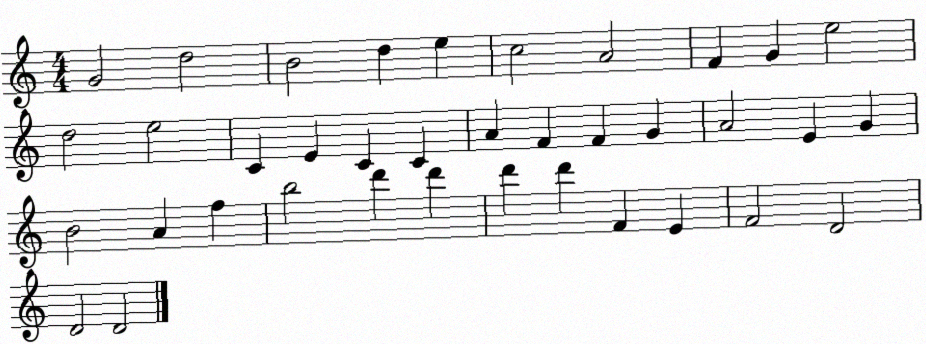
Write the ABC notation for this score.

X:1
T:
M:4/4
L:1/8
K:C
G4 d4 | B4 d2 e2 | c4 A4 | F2 G2 e4 |
d4 e4 | C2 E2 C2 C2 | A2 F2 F2 G2 | A4 E2 G2 |
B4 A2 f2 | b4 d'2 d'2 | d'2 d'2 F2 E2 | F4 D4 |
D4 D4 |]